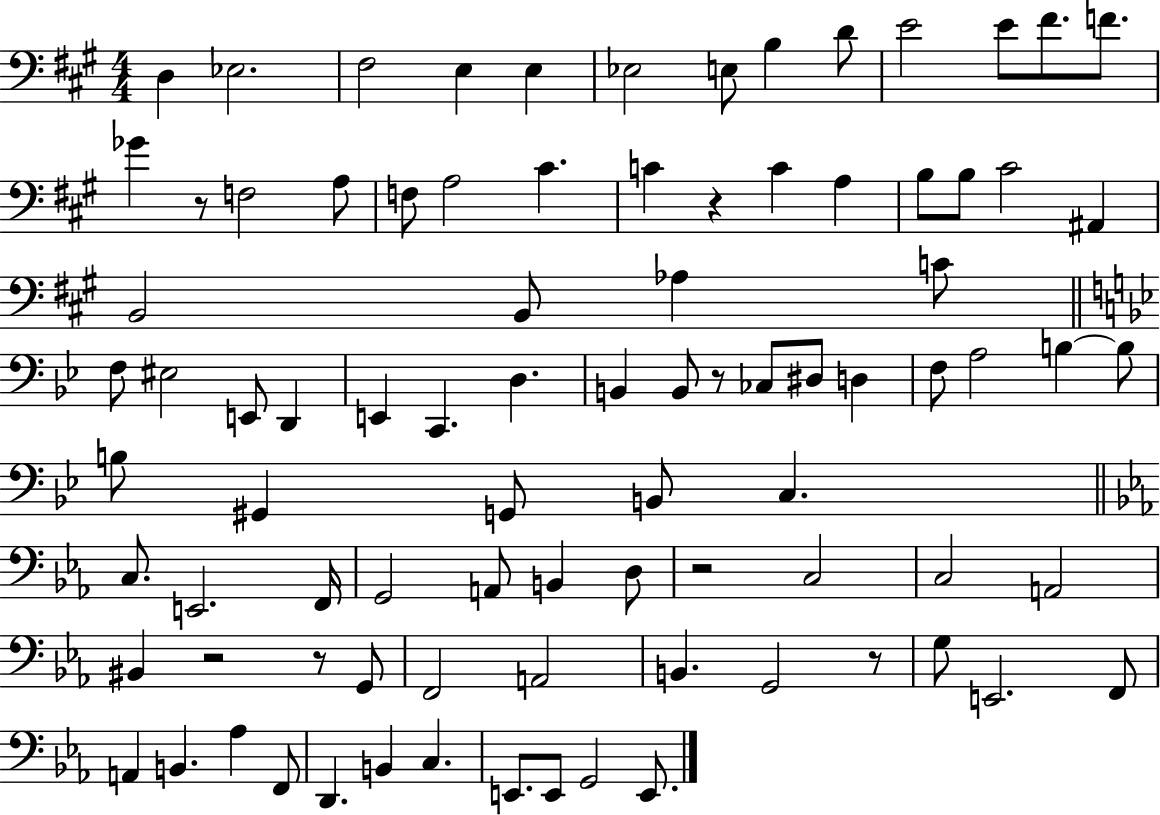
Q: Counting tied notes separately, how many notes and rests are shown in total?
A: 88